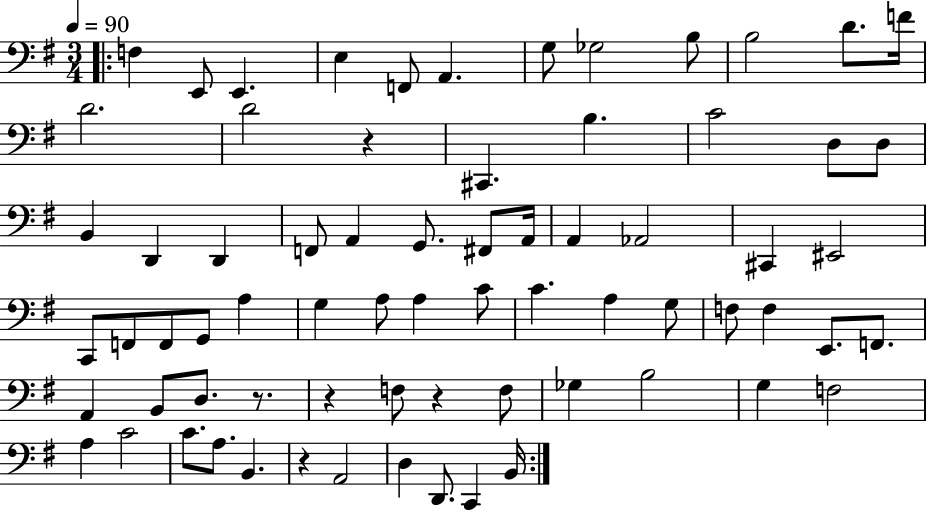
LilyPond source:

{
  \clef bass
  \numericTimeSignature
  \time 3/4
  \key g \major
  \tempo 4 = 90
  \repeat volta 2 { \bar ".|:" f4 e,8 e,4. | e4 f,8 a,4. | g8 ges2 b8 | b2 d'8. f'16 | \break d'2. | d'2 r4 | cis,4. b4. | c'2 d8 d8 | \break b,4 d,4 d,4 | f,8 a,4 g,8. fis,8 a,16 | a,4 aes,2 | cis,4 eis,2 | \break c,8 f,8 f,8 g,8 a4 | g4 a8 a4 c'8 | c'4. a4 g8 | f8 f4 e,8. f,8. | \break a,4 b,8 d8. r8. | r4 f8 r4 f8 | ges4 b2 | g4 f2 | \break a4 c'2 | c'8. a8. b,4. | r4 a,2 | d4 d,8. c,4 b,16 | \break }
}